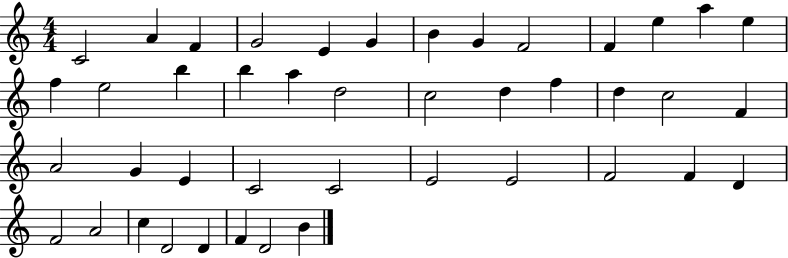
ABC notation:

X:1
T:
M:4/4
L:1/8
K:C
C4 A2 F2 | G4 E2 G2 | B2 G2 F4 | F2 e2 a2 e2 |
f2 e4 b2 | b2 a2 d4 | c4 d2 f2 | d2 c4 F2 |
A4 G2 E2 | C4 C4 | E4 E4 | F4 F2 D2 |
F4 A4 | c2 D4 D2 | F2 D4 B2 |]